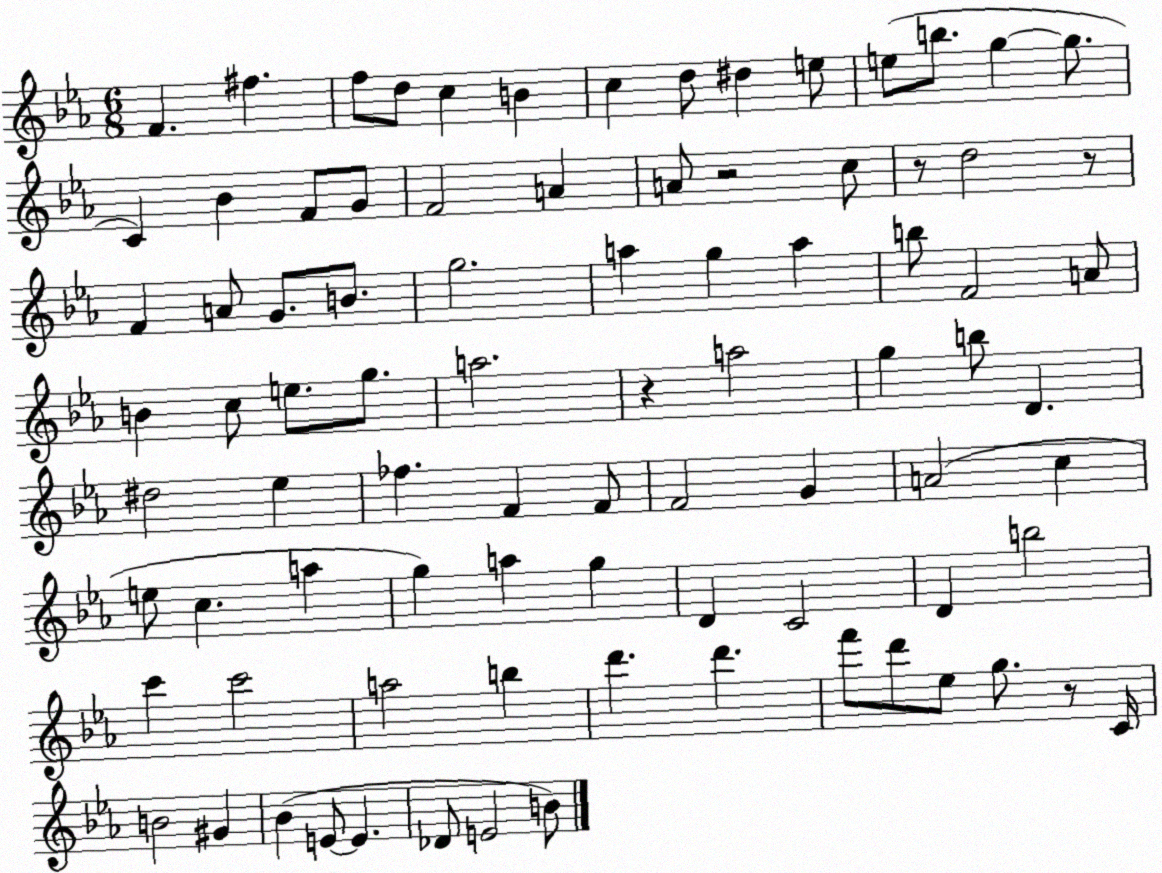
X:1
T:
M:6/8
L:1/8
K:Eb
F3 ^f3 | f d c2 =B2 | c2 d ^d2 =e | (=e =b3/2 g2- g3/2 |
C2) B2 F G | F4 =A2 | =A z4 c | z d4 z |
F2 =A G3/2 =B3/2 | g6 | =a2 g2 =a2 | =b F4 =A |
=B2 c =e3/2 g3/2 | =a6 | z2 =a4 | g2 =b D3 |
^d4 e2 | _f3 =F2 =F | F4 G2 | (=A4 c2 |
=e c3 =a2 | g2) =a2 g2 | D2 C4 | D2 =b4 |
c'2 c'4 | =a4 =b2 | d'3 d'3 | f' d' e g3/2 z C/2 |
=B4 ^G2 | (B2 =E- =E3 | _D =E4 =B) |]